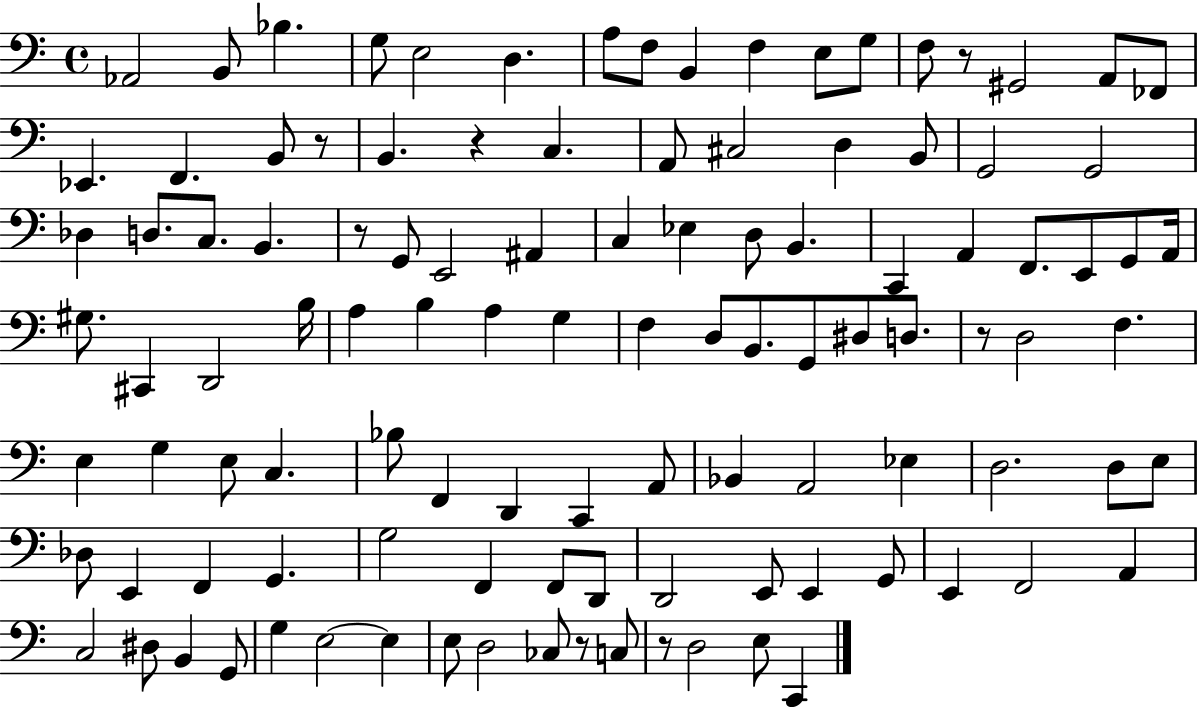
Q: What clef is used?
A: bass